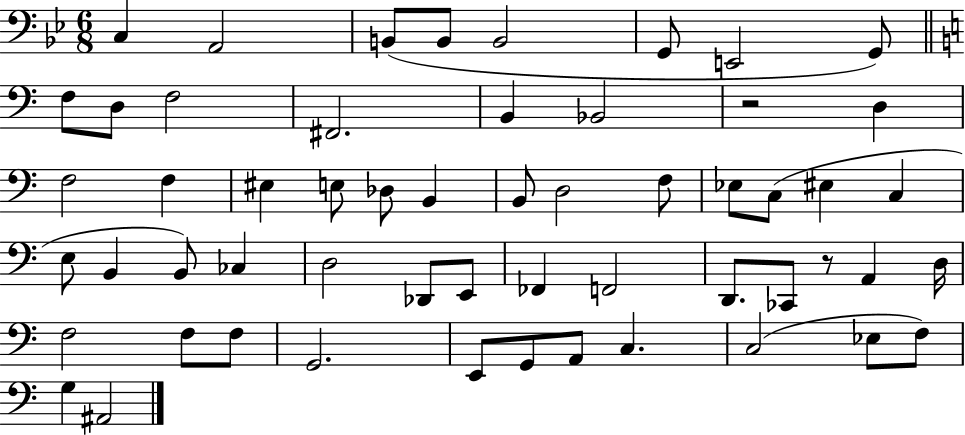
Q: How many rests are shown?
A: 2